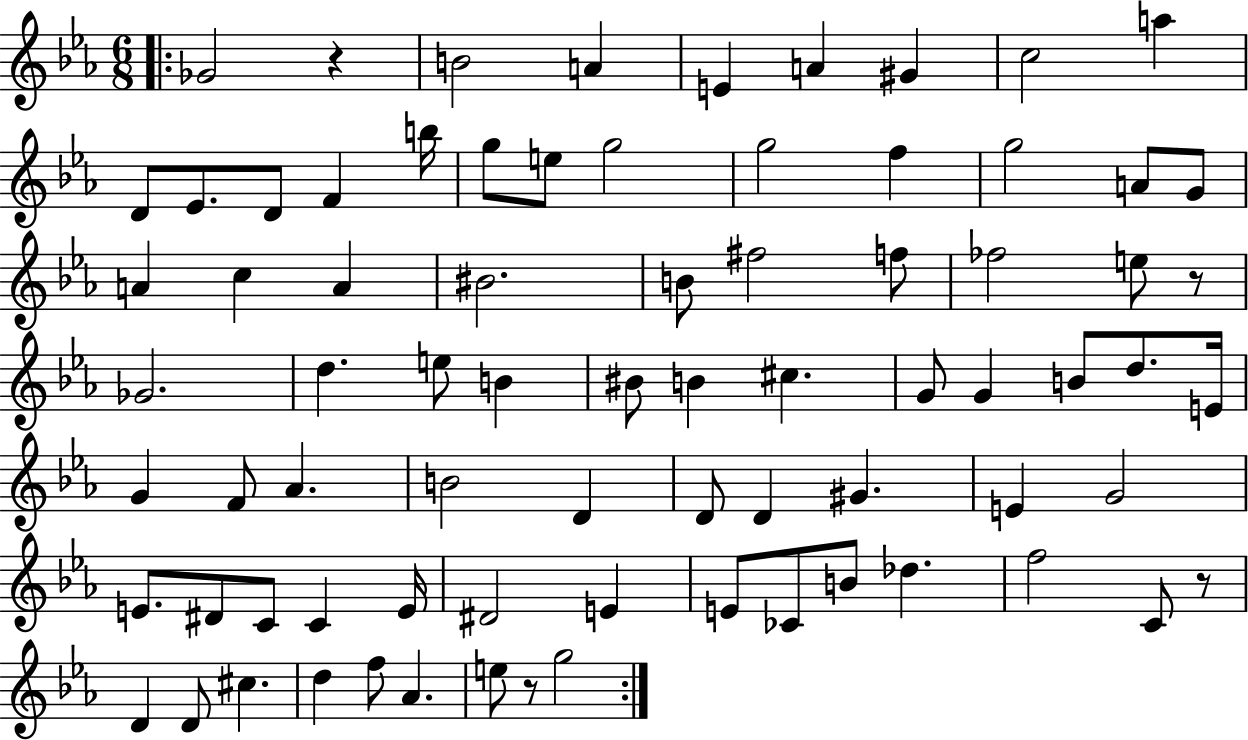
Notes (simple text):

Gb4/h R/q B4/h A4/q E4/q A4/q G#4/q C5/h A5/q D4/e Eb4/e. D4/e F4/q B5/s G5/e E5/e G5/h G5/h F5/q G5/h A4/e G4/e A4/q C5/q A4/q B#4/h. B4/e F#5/h F5/e Fb5/h E5/e R/e Gb4/h. D5/q. E5/e B4/q B#4/e B4/q C#5/q. G4/e G4/q B4/e D5/e. E4/s G4/q F4/e Ab4/q. B4/h D4/q D4/e D4/q G#4/q. E4/q G4/h E4/e. D#4/e C4/e C4/q E4/s D#4/h E4/q E4/e Cb4/e B4/e Db5/q. F5/h C4/e R/e D4/q D4/e C#5/q. D5/q F5/e Ab4/q. E5/e R/e G5/h